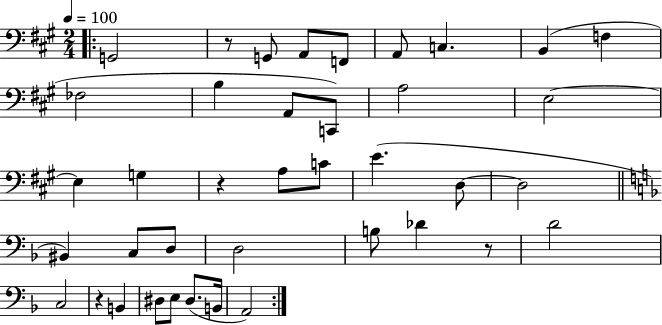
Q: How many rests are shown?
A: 4